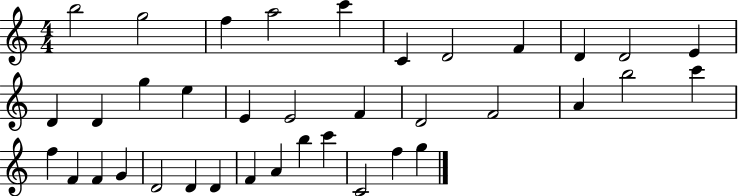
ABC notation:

X:1
T:
M:4/4
L:1/8
K:C
b4 g4 | f2 a4 c'2 | C2 D4 F2 | D2 D4 E2 |
D2 D2 g2 e2 | E2 E4 F2 | D4 F4 | A2 b4 c'2 |
f2 F2 F2 G2 | D4 D2 D2 | F2 A2 b2 c'2 | C4 f2 g2 |]